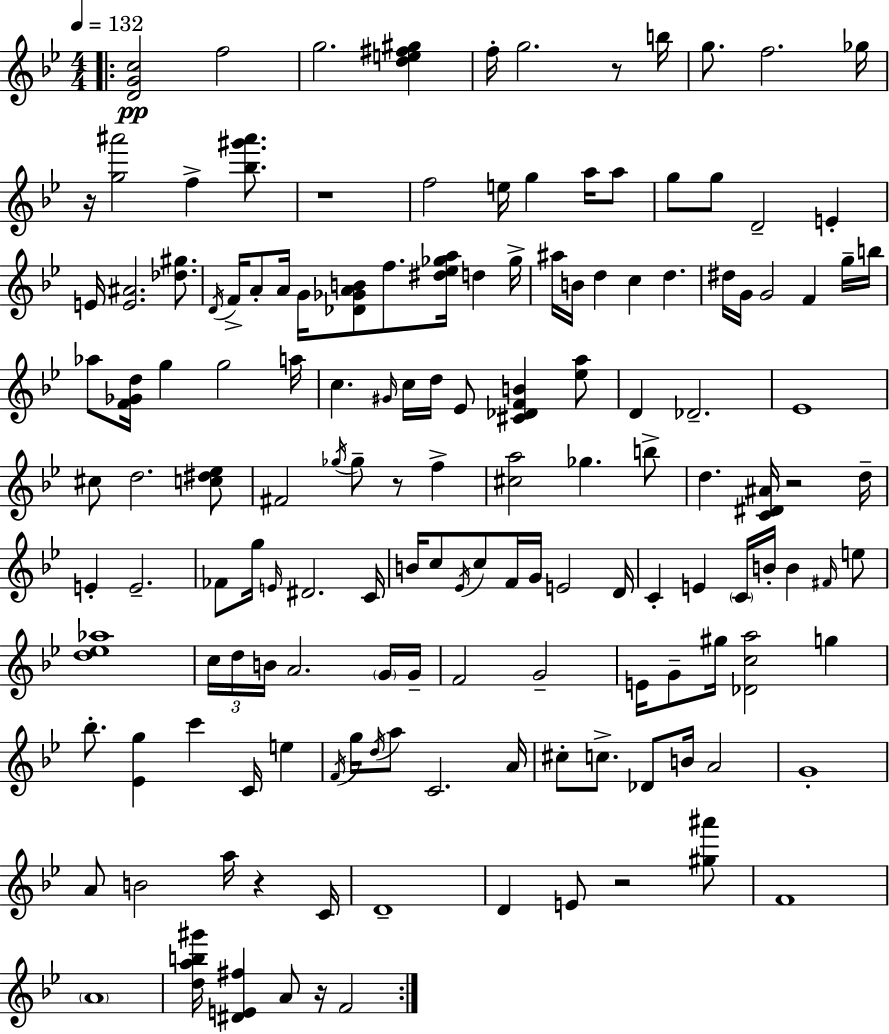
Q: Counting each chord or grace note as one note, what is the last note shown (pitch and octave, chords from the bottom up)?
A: F4